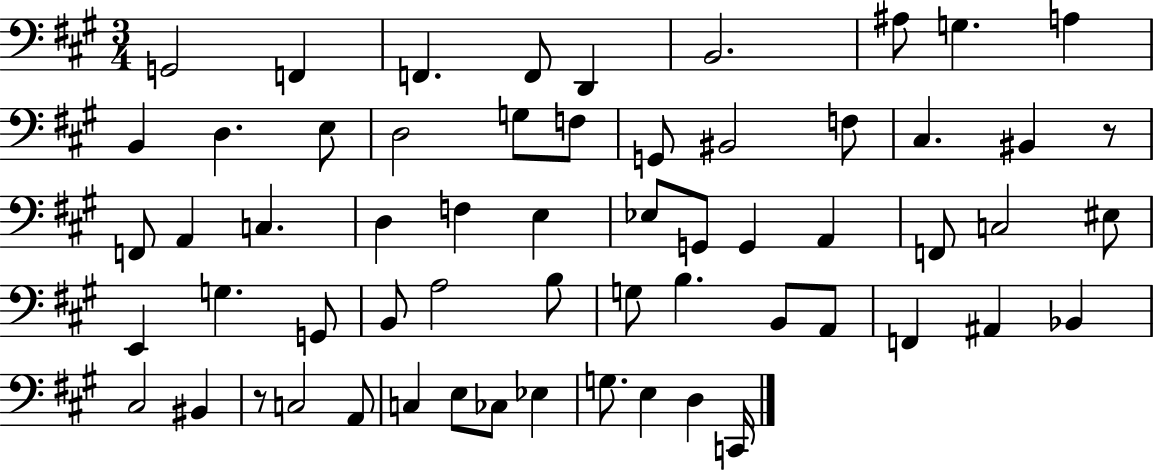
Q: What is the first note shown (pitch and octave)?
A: G2